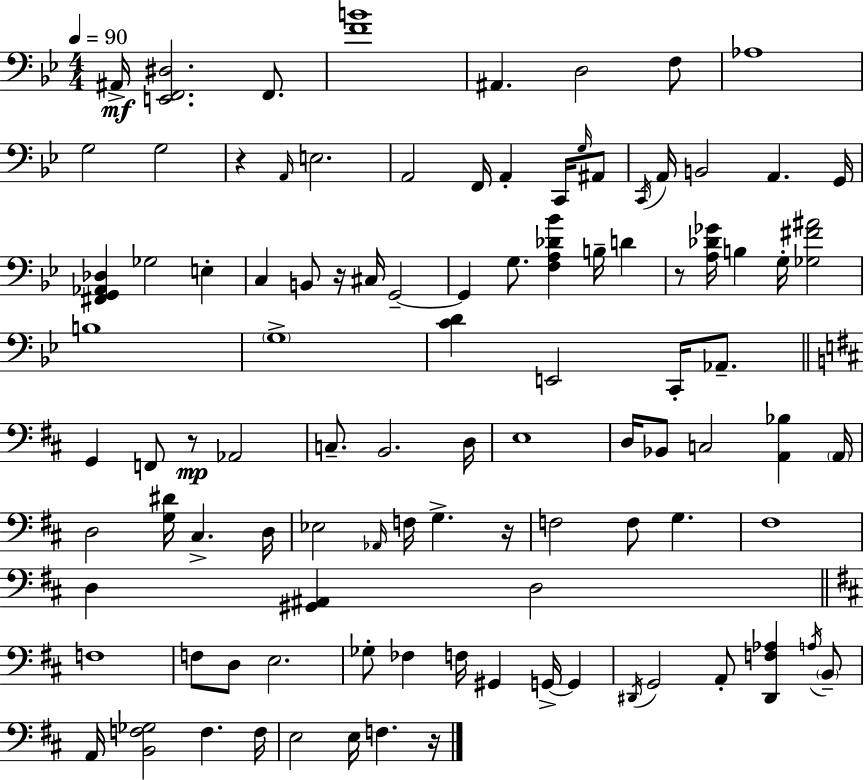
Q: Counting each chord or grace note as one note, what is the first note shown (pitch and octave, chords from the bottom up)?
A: A#2